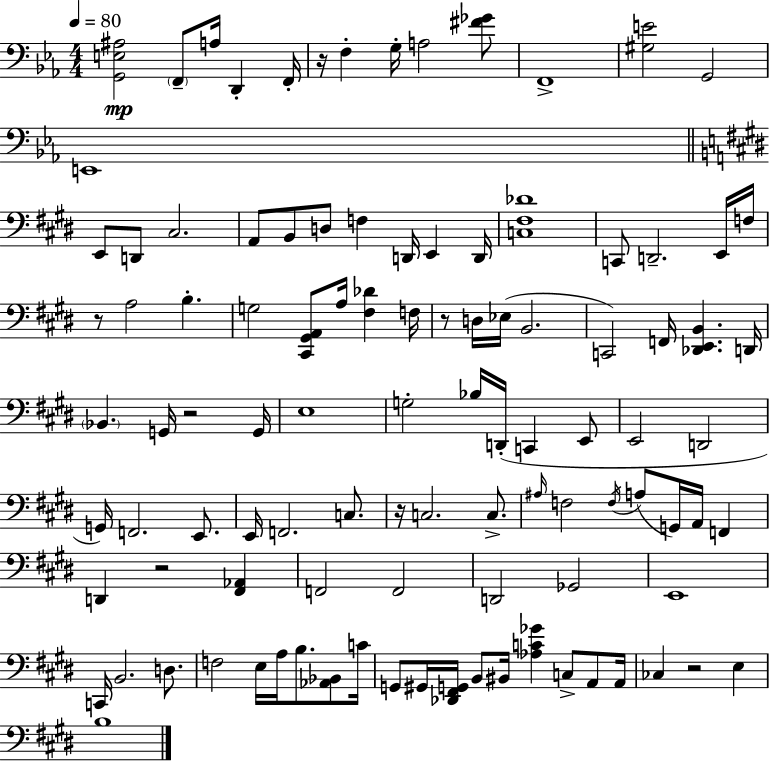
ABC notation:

X:1
T:
M:4/4
L:1/8
Q:1/4=80
K:Eb clef=bass
!mp![G,,=E,^A,]4 !tenuto!F,, =A,/2 .D,,2 .F,,/2 | z/2 .F,2 .G,/2 =A,4 [^F_G] | !accent!F,,8 | [^G,=E]4 =G,,4 |
=E,,8 ||
K:E clef=bass
E,, =D,, C,6 | A,, B,, =D, =F,2 =D,,/2 E,,2 =D,,/2 | [=C,F,_D]8 | =C,, !tenuto!=D,,6 E,,/2 =F,/2 |
z A,4 .B,3 | =G,4 [C,,^G,,A,,] A,/2 [F,_D]2 =F,/2 | z =D,/2 (_E,/2 B,,6 | =C,,4) =F,,/2 [_D,,E,,B,,]3 =D,,/2 |
_B,,3 =G,,/2 z4 =G,,/2 | E,8 | .=G,4 _B,/2 (.=D,,/2 =C,,2 E,, | E,,4 =D,,4 |
=G,,/2) =F,,6 E,,3/2 | E,,/2 =F,,6 =C,3/2 | z/2 =C,6 !accent!=C,3/2 | {^A,/2} =F,4 {/=F,/2} (=A, =G,,/2) =A,,/2 =F,,2 |
=D,,2 z4 [F,,_A,,]2 | =F,,4 =F,,4 | =D,,4 _G,,4 | E,,8 |
=C,,/2 B,,6 =D,3/2 | =F,4 E,/2 A,/2 B,3/2 [_A,,_B,,] =C/2 | =G,, ^G,,/2 [_D,,F,,=G,,]/2 B,, ^B,,/2 [_A,=C_G]2 !accent!=C, =A,, =A,,/2 | _C,2 z4 E,2 |
B,8 |]